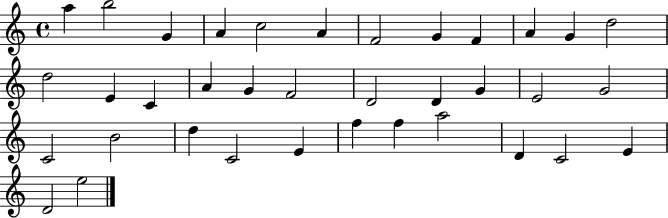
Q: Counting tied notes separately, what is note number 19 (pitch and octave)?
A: D4